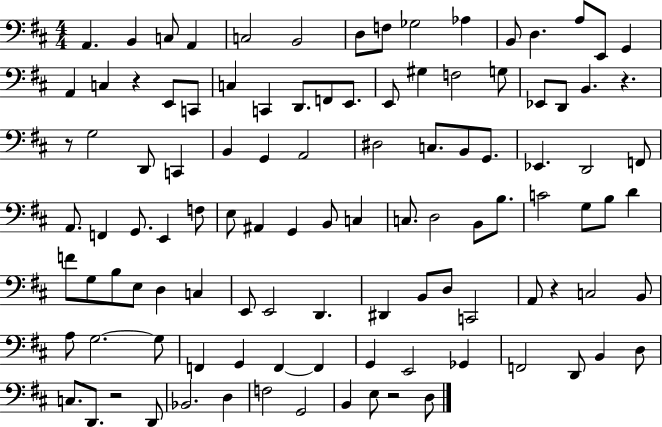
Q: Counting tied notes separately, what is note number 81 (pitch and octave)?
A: G3